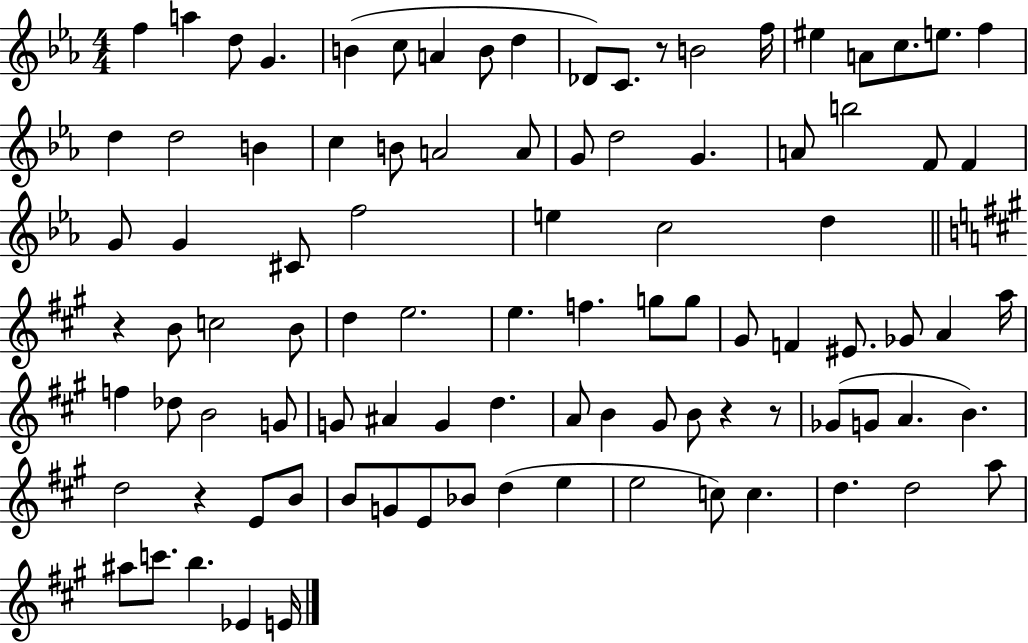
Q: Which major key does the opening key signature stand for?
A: Eb major